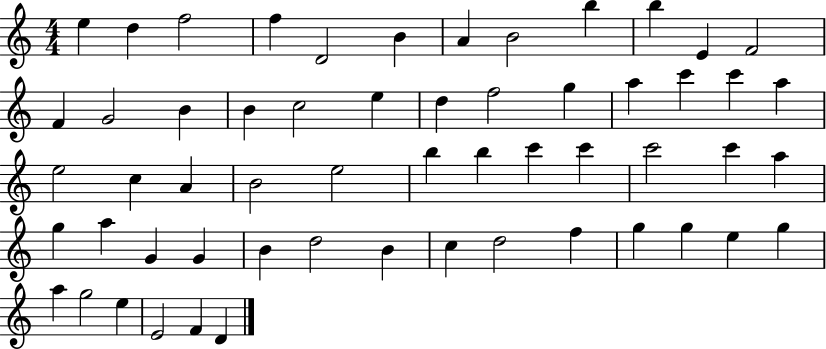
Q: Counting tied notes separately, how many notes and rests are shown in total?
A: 57